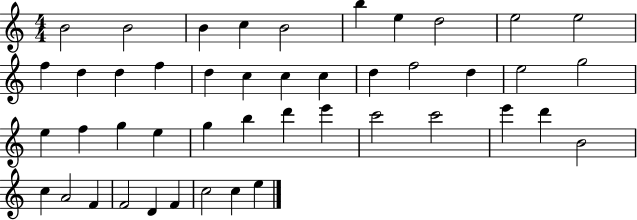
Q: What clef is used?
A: treble